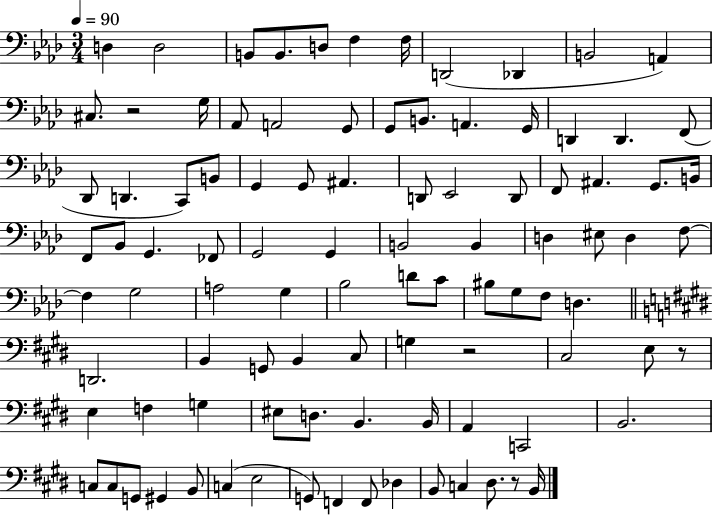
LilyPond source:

{
  \clef bass
  \numericTimeSignature
  \time 3/4
  \key aes \major
  \tempo 4 = 90
  d4 d2 | b,8 b,8. d8 f4 f16 | d,2( des,4 | b,2 a,4) | \break cis8. r2 g16 | aes,8 a,2 g,8 | g,8 b,8. a,4. g,16 | d,4 d,4. f,8( | \break des,8 d,4. c,8) b,8 | g,4 g,8 ais,4. | d,8 ees,2 d,8 | f,8 ais,4. g,8. b,16 | \break f,8 bes,8 g,4. fes,8 | g,2 g,4 | b,2 b,4 | d4 eis8 d4 f8~ | \break f4 g2 | a2 g4 | bes2 d'8 c'8 | bis8 g8 f8 d4. | \break \bar "||" \break \key e \major d,2. | b,4 g,8 b,4 cis8 | g4 r2 | cis2 e8 r8 | \break e4 f4 g4 | eis8 d8. b,4. b,16 | a,4 c,2 | b,2. | \break c8 c8 g,8 gis,4 b,8 | c4( e2 | g,8) f,4 f,8 des4 | b,8 c4 dis8. r8 b,16 | \break \bar "|."
}